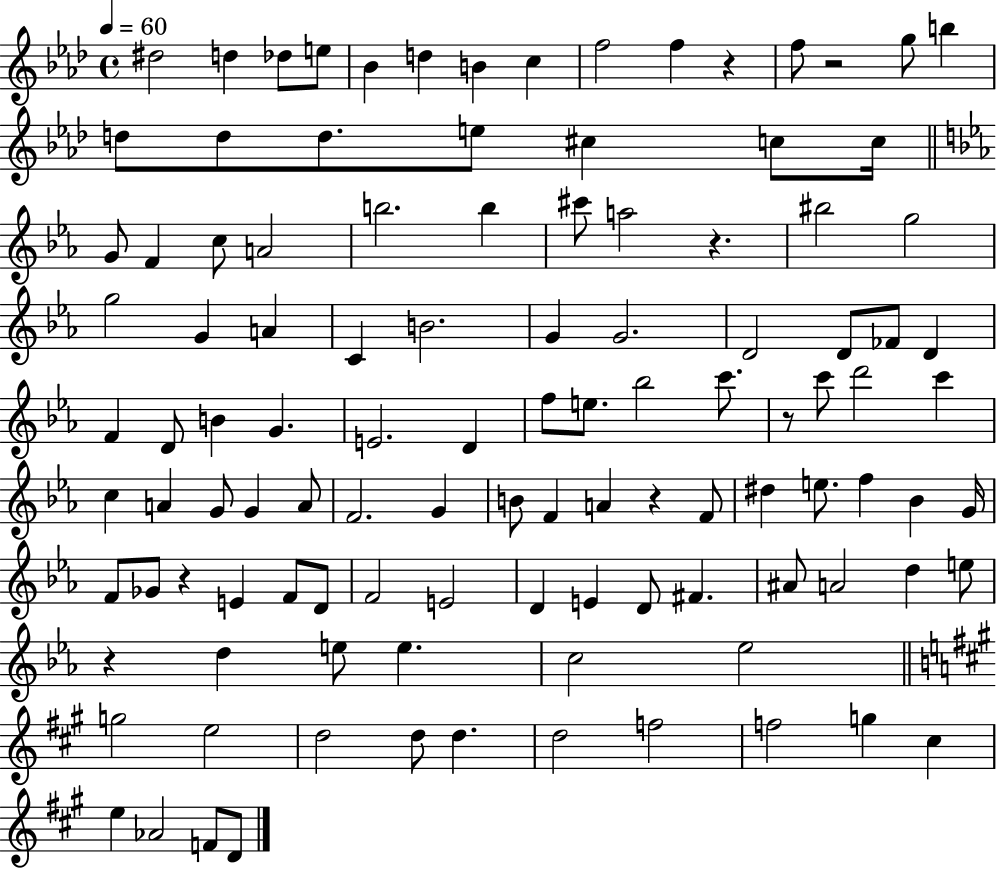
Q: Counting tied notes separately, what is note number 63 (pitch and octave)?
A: F4